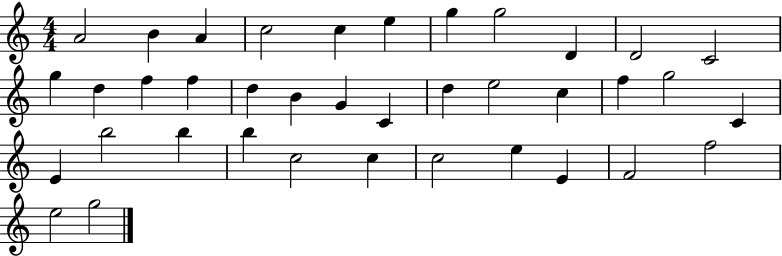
X:1
T:
M:4/4
L:1/8
K:C
A4 B2 A2 | c4 c2 e2 | g2 g4 D2 | D4 C4 |
g2 d2 f2 f2 | d2 B2 G2 C2 | d2 e4 c2 | f2 g4 C2 |
E2 b4 b2 | b2 c4 c2 | c4 e2 E2 | F4 f4 |
e4 g4 |]